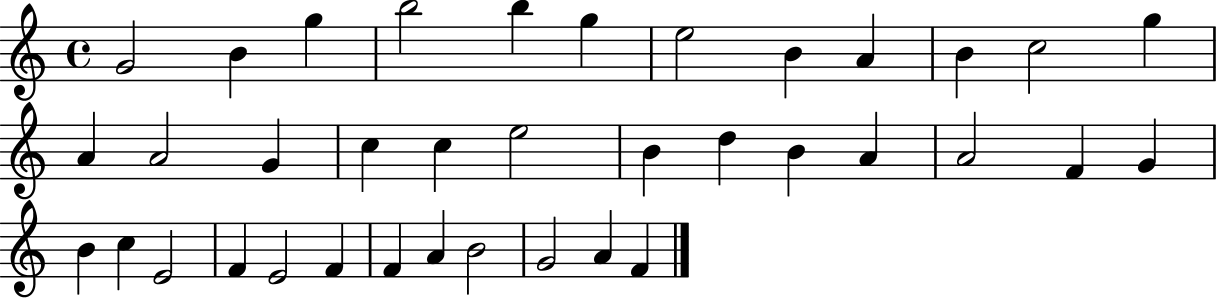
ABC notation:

X:1
T:
M:C
L:1/8
K:C
G4 B2 g2 | b4 b2 g2 | e4 B2 A2 | B2 c4 g2 |
A2 A4 G2 | c2 c2 e4 | B2 d2 B2 A2 | A4 F2 G2 |
B2 c2 E4 | F2 E4 F2 | F2 A2 B4 | G4 A2 F2 |]